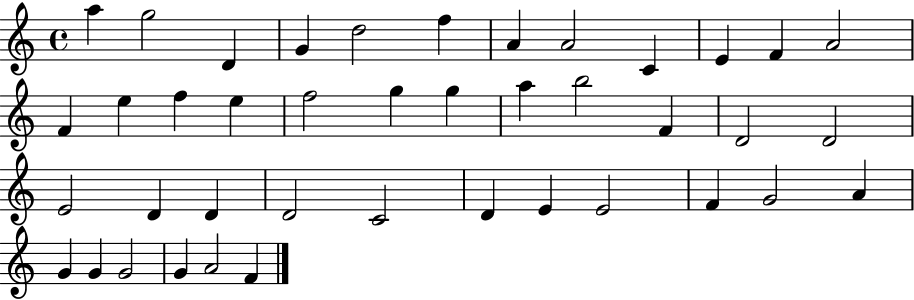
A5/q G5/h D4/q G4/q D5/h F5/q A4/q A4/h C4/q E4/q F4/q A4/h F4/q E5/q F5/q E5/q F5/h G5/q G5/q A5/q B5/h F4/q D4/h D4/h E4/h D4/q D4/q D4/h C4/h D4/q E4/q E4/h F4/q G4/h A4/q G4/q G4/q G4/h G4/q A4/h F4/q